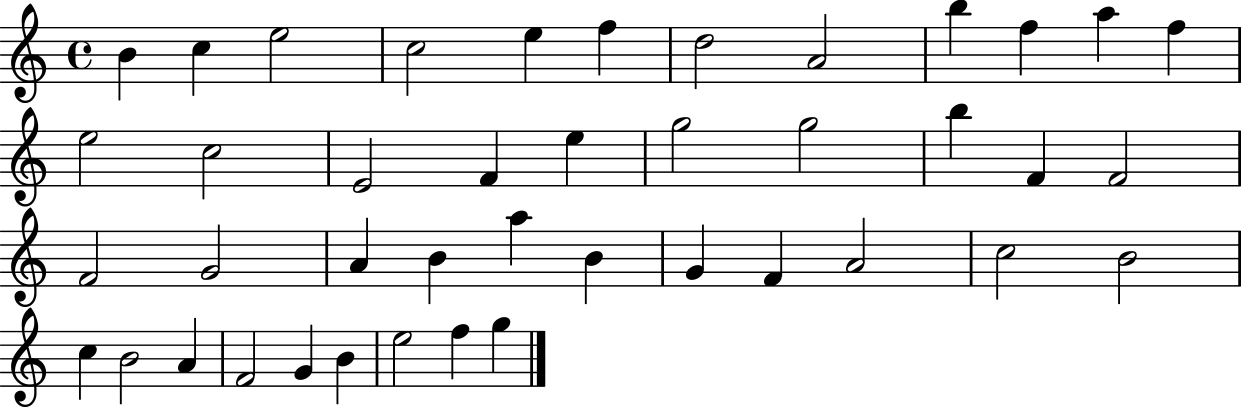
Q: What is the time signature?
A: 4/4